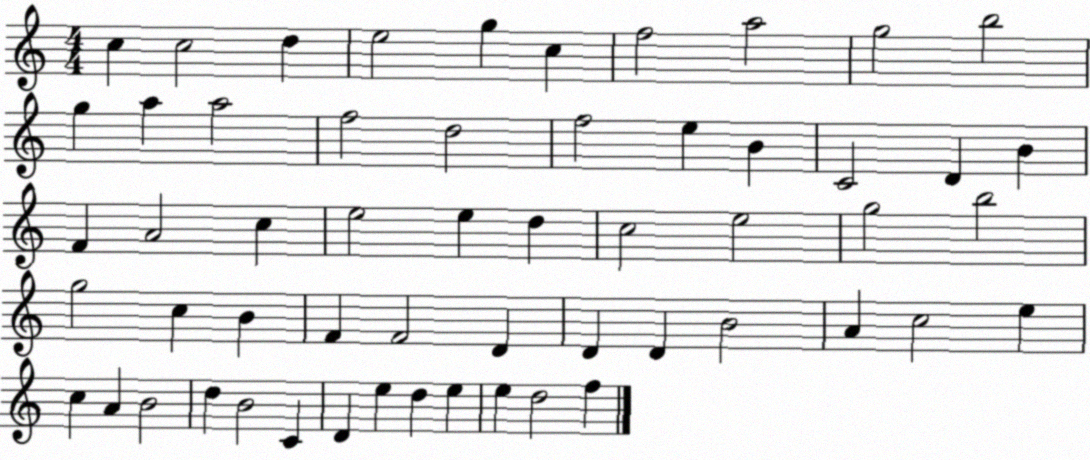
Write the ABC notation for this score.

X:1
T:
M:4/4
L:1/8
K:C
c2 c4 d2 | e4 g2 c2 | f4 a4 | g4 b4 |
g2 a2 a4 | f4 d4 | f4 e2 B2 | C4 D2 B2 |
F2 A4 c2 | e4 e2 d2 | c4 e4 | g4 b4 |
g4 c2 B2 | F2 F4 D2 | D2 D2 B4 | A2 c4 e2 |
c2 A2 B4 | d2 B4 C2 | D2 e2 d2 e2 | e2 d4 f2 |]